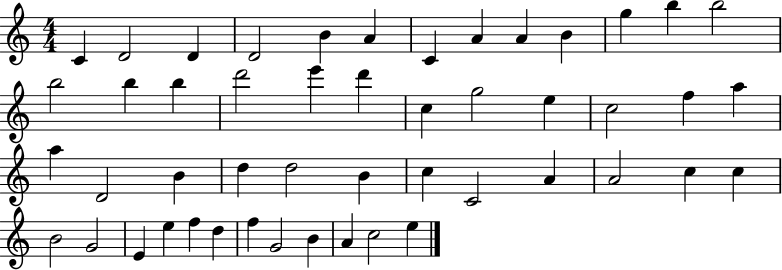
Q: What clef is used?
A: treble